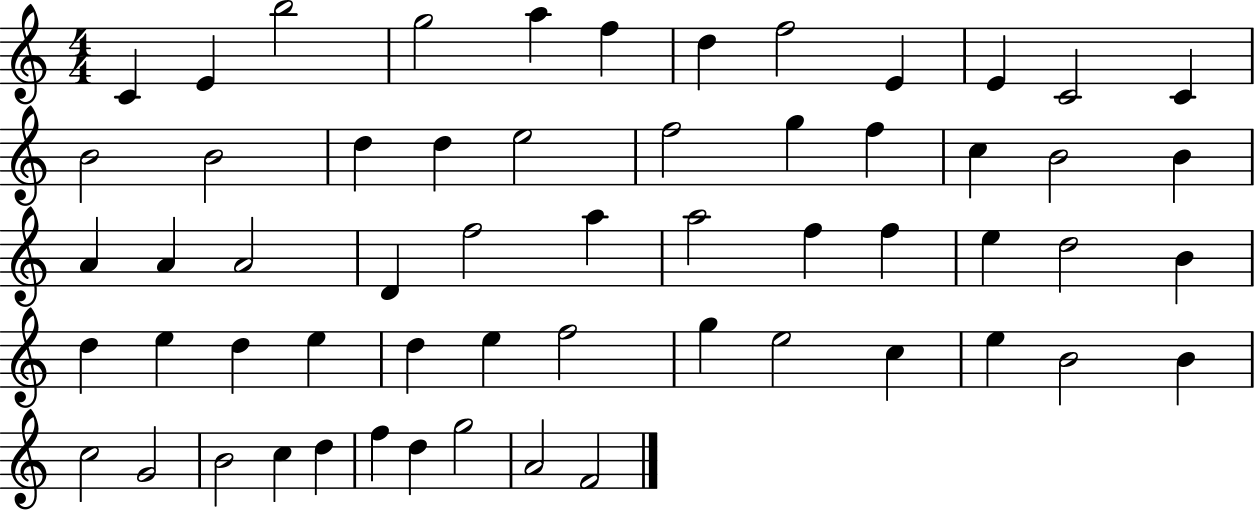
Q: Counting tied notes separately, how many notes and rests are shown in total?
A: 58